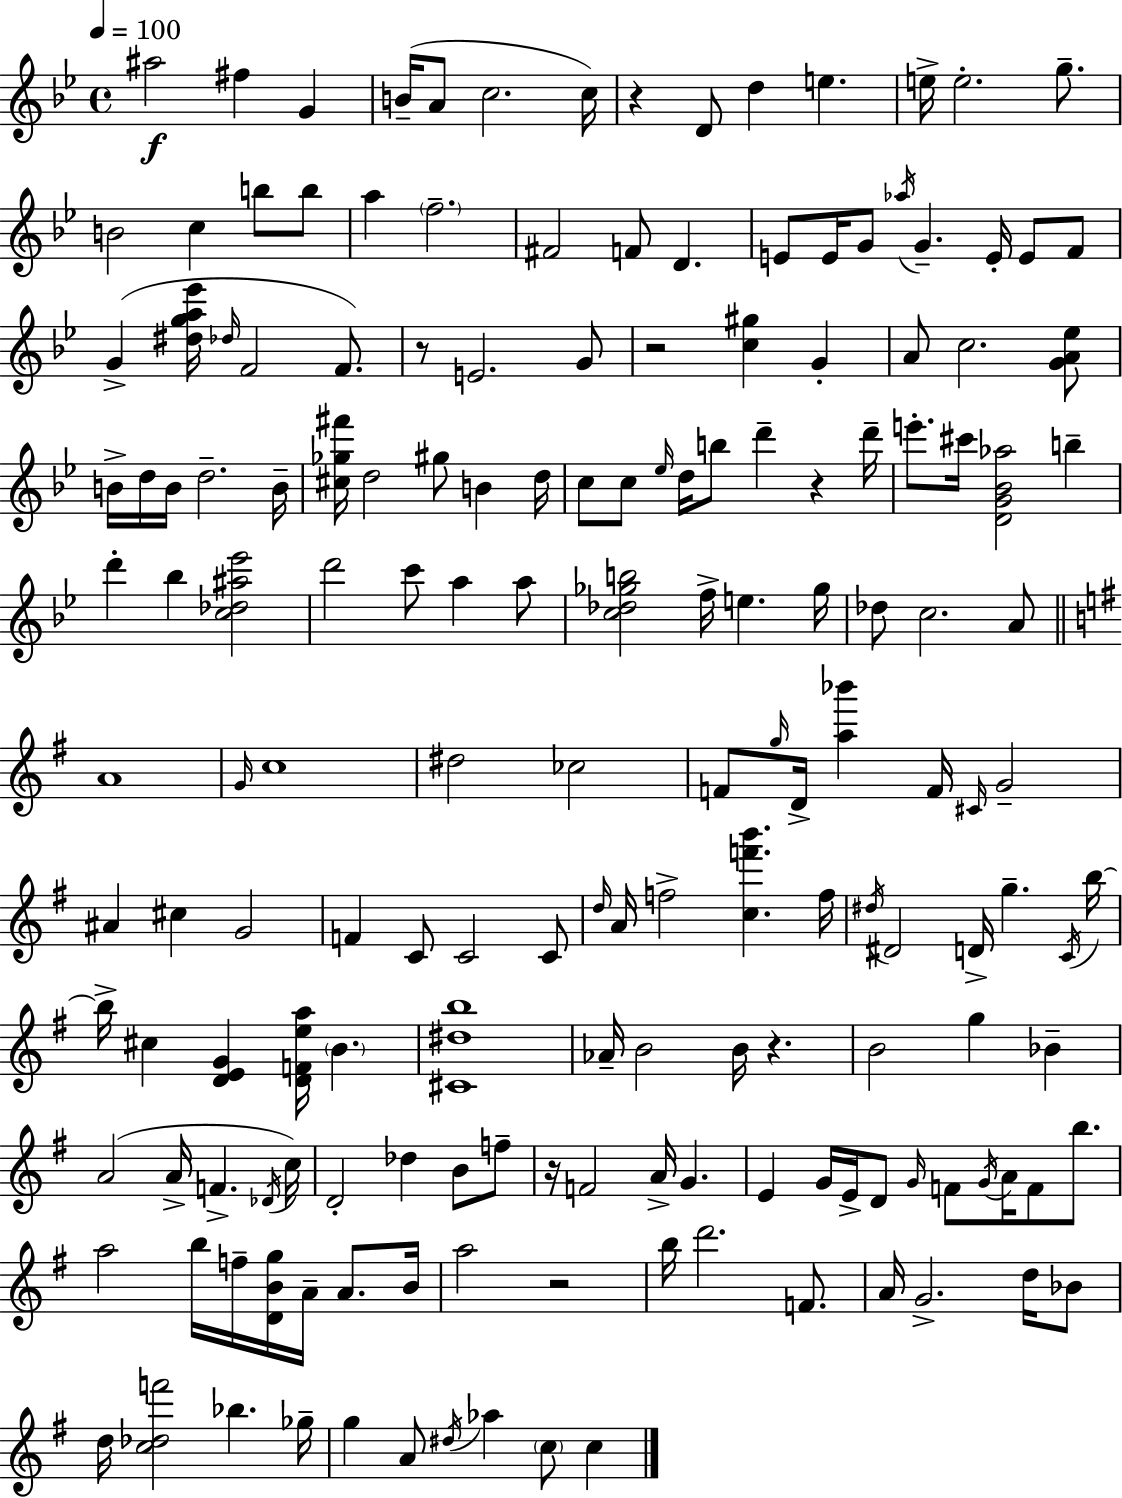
{
  \clef treble
  \time 4/4
  \defaultTimeSignature
  \key g \minor
  \tempo 4 = 100
  ais''2\f fis''4 g'4 | b'16--( a'8 c''2. c''16) | r4 d'8 d''4 e''4. | e''16-> e''2.-. g''8.-- | \break b'2 c''4 b''8 b''8 | a''4 \parenthesize f''2.-- | fis'2 f'8 d'4. | e'8 e'16 g'8 \acciaccatura { aes''16 } g'4.-- e'16-. e'8 f'8 | \break g'4->( <dis'' g'' a'' ees'''>16 \grace { des''16 } f'2 f'8.) | r8 e'2. g'8 | r2 <c'' gis''>4 g'4-. | a'8 c''2. <g' a' ees''>8 | \break b'16-> d''16 b'16 d''2.-- b'16-- | <cis'' ges'' fis'''>16 d''2 gis''8 b'4 d''16 | c''8 c''8 \grace { ees''16 } d''16 b''8 d'''4-- r4 d'''16-- | e'''8.-. cis'''16 <d' g' bes' aes''>2 b''4-- | \break d'''4-. bes''4 <c'' des'' ais'' ees'''>2 | d'''2 c'''8 a''4 a''8 | <c'' des'' ges'' b''>2 f''16-> e''4. ges''16 | des''8 c''2. a'8 | \break \bar "||" \break \key g \major a'1 | \grace { g'16 } c''1 | dis''2 ces''2 | f'8 \grace { g''16 } d'16-> <a'' bes'''>4 f'16 \grace { cis'16 } g'2-- | \break ais'4 cis''4 g'2 | f'4 c'8 c'2 c'8 | \grace { d''16 } a'16 f''2-> <c'' f''' b'''>4. f''16 | \acciaccatura { dis''16 } dis'2 d'16-> g''4.-- \acciaccatura { c'16 } b''16~ | \break b''16-> cis''4 <d' e' g'>4 <d' f' e'' a''>16 \parenthesize b'4. | <cis' dis'' b''>1 | aes'16-- b'2 b'16 r4. | b'2 g''4 bes'4-- | \break a'2( a'16-> f'4.-> \acciaccatura { des'16 } c''16) | d'2-. des''4 b'8 f''8-- | r16 f'2 a'16-> g'4. | e'4 g'16 e'16-> d'8 \grace { g'16 } f'8 \acciaccatura { g'16 } a'16 f'8 b''8. | \break a''2 b''16 f''16-- <d' b' g''>16 a'16-- a'8. b'16 | a''2 r2 | b''16 d'''2. f'8. | a'16 g'2.-> d''16 bes'8 | \break d''16 <c'' des'' f'''>2 bes''4. ges''16-- | g''4 a'8 \acciaccatura { dis''16 } aes''4 \parenthesize c''8 c''4 | \bar "|."
}